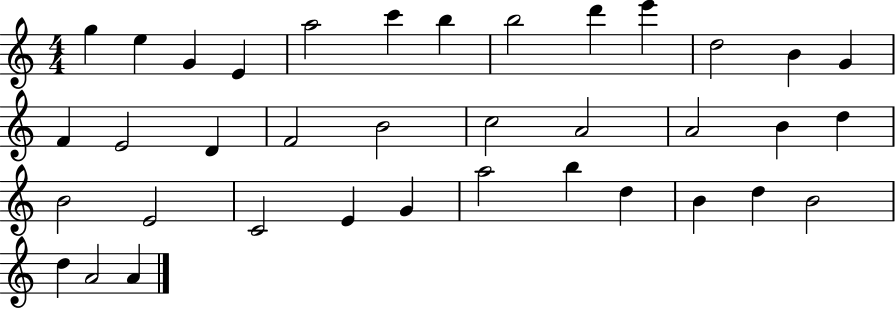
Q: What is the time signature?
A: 4/4